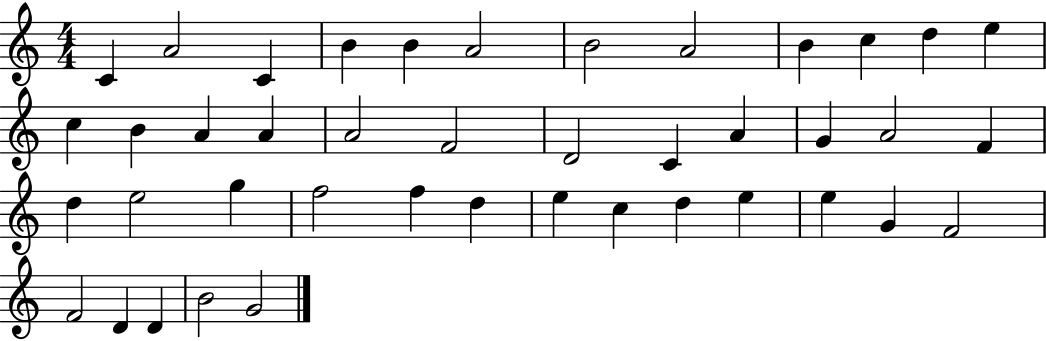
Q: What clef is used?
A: treble